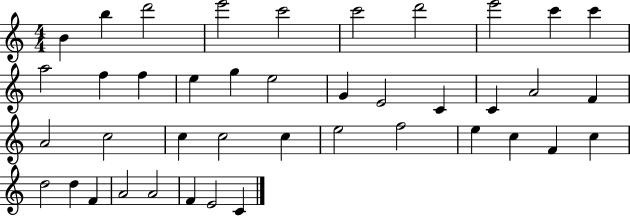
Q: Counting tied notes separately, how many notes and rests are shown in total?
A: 41